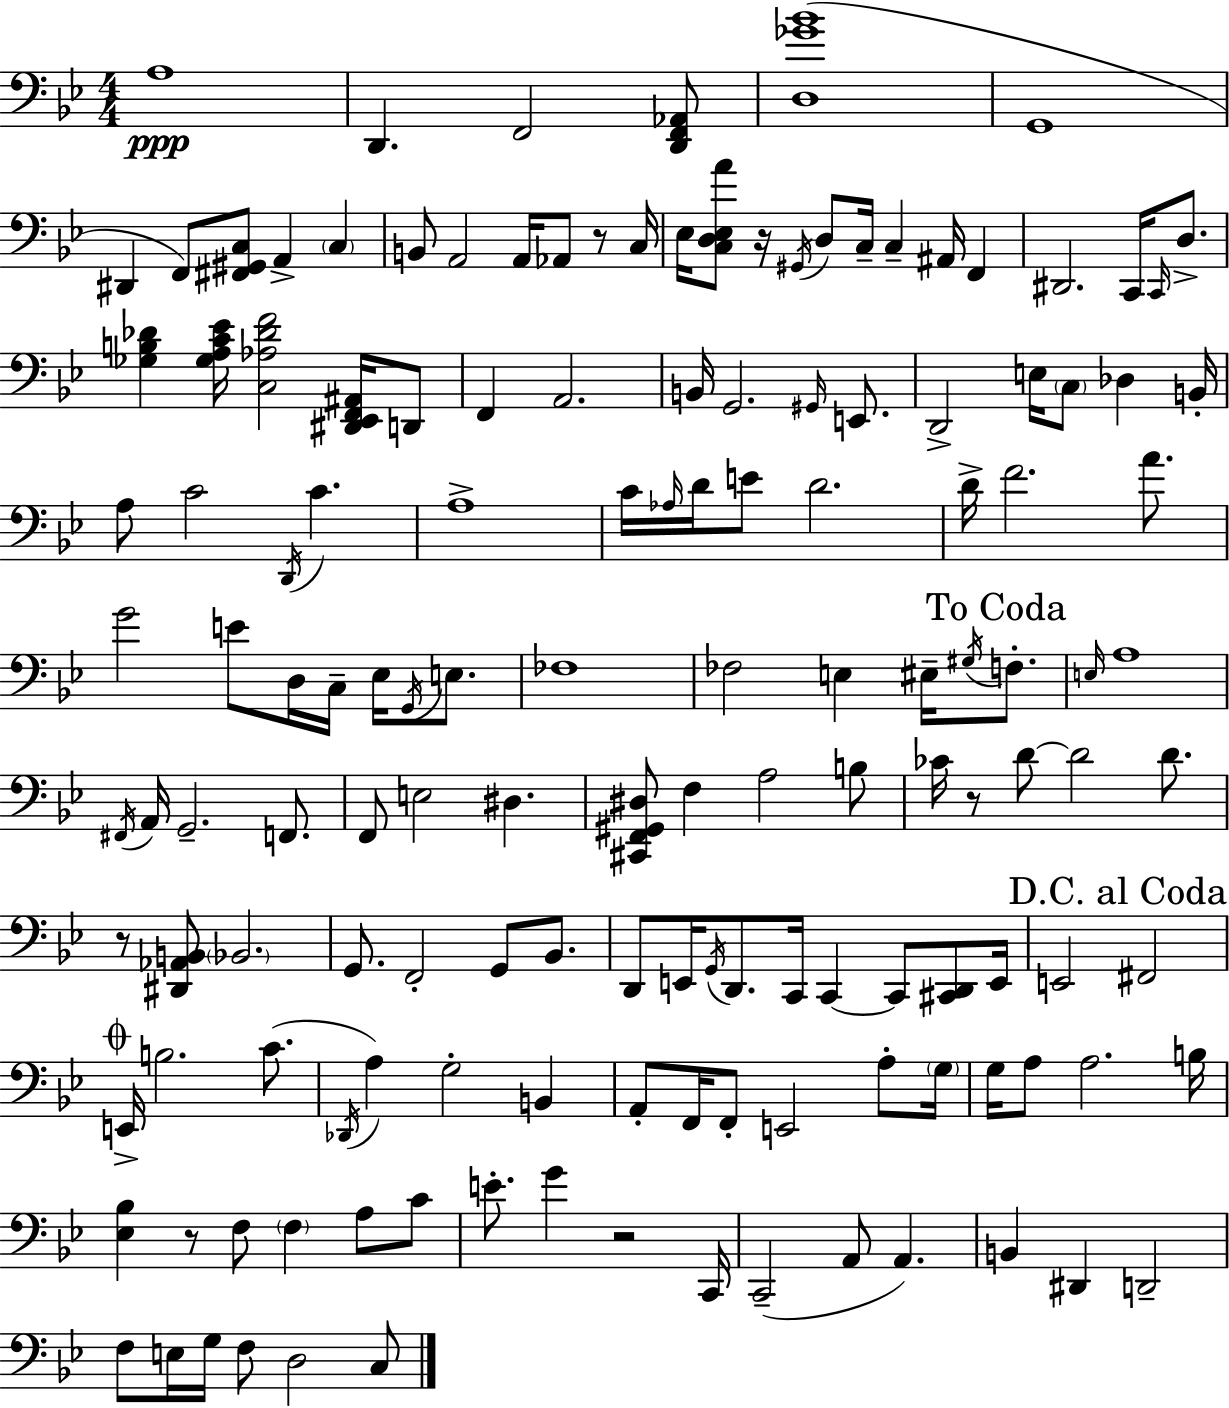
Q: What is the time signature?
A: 4/4